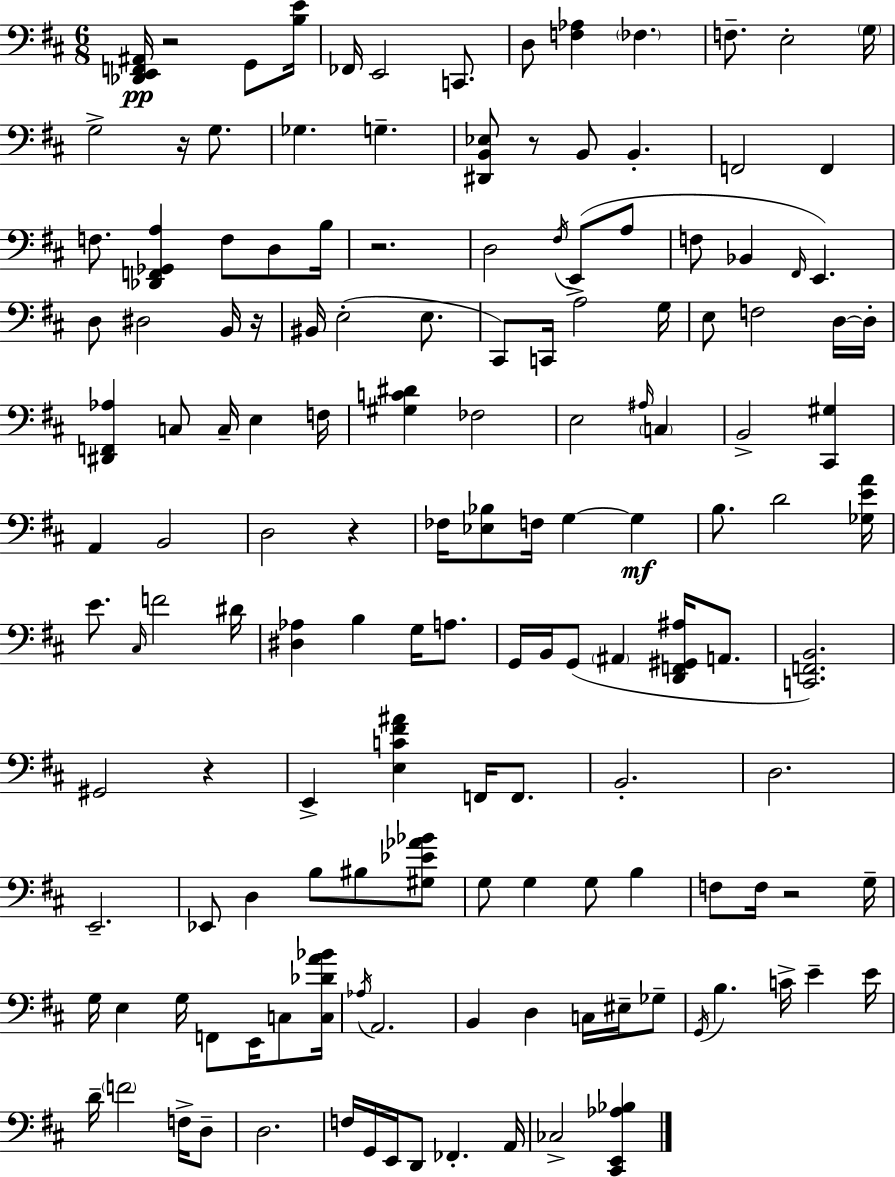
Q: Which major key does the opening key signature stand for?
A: D major